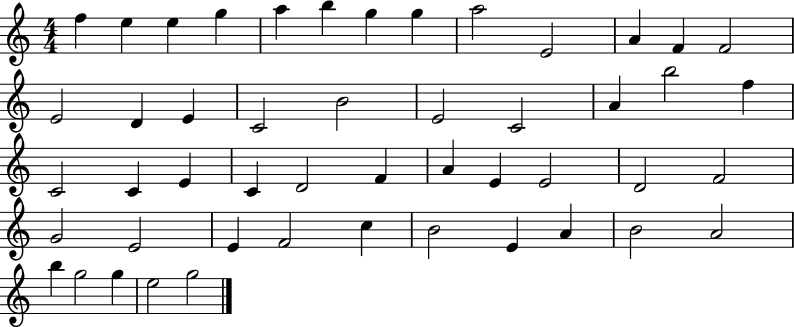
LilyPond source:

{
  \clef treble
  \numericTimeSignature
  \time 4/4
  \key c \major
  f''4 e''4 e''4 g''4 | a''4 b''4 g''4 g''4 | a''2 e'2 | a'4 f'4 f'2 | \break e'2 d'4 e'4 | c'2 b'2 | e'2 c'2 | a'4 b''2 f''4 | \break c'2 c'4 e'4 | c'4 d'2 f'4 | a'4 e'4 e'2 | d'2 f'2 | \break g'2 e'2 | e'4 f'2 c''4 | b'2 e'4 a'4 | b'2 a'2 | \break b''4 g''2 g''4 | e''2 g''2 | \bar "|."
}